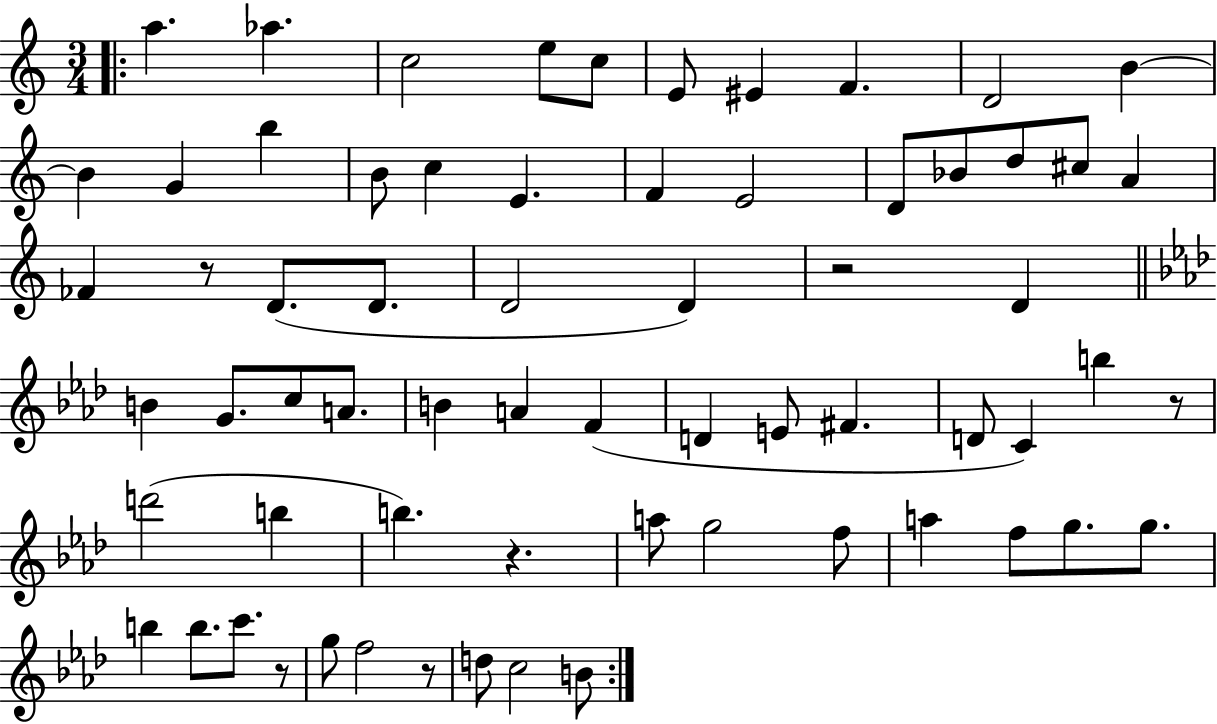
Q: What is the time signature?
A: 3/4